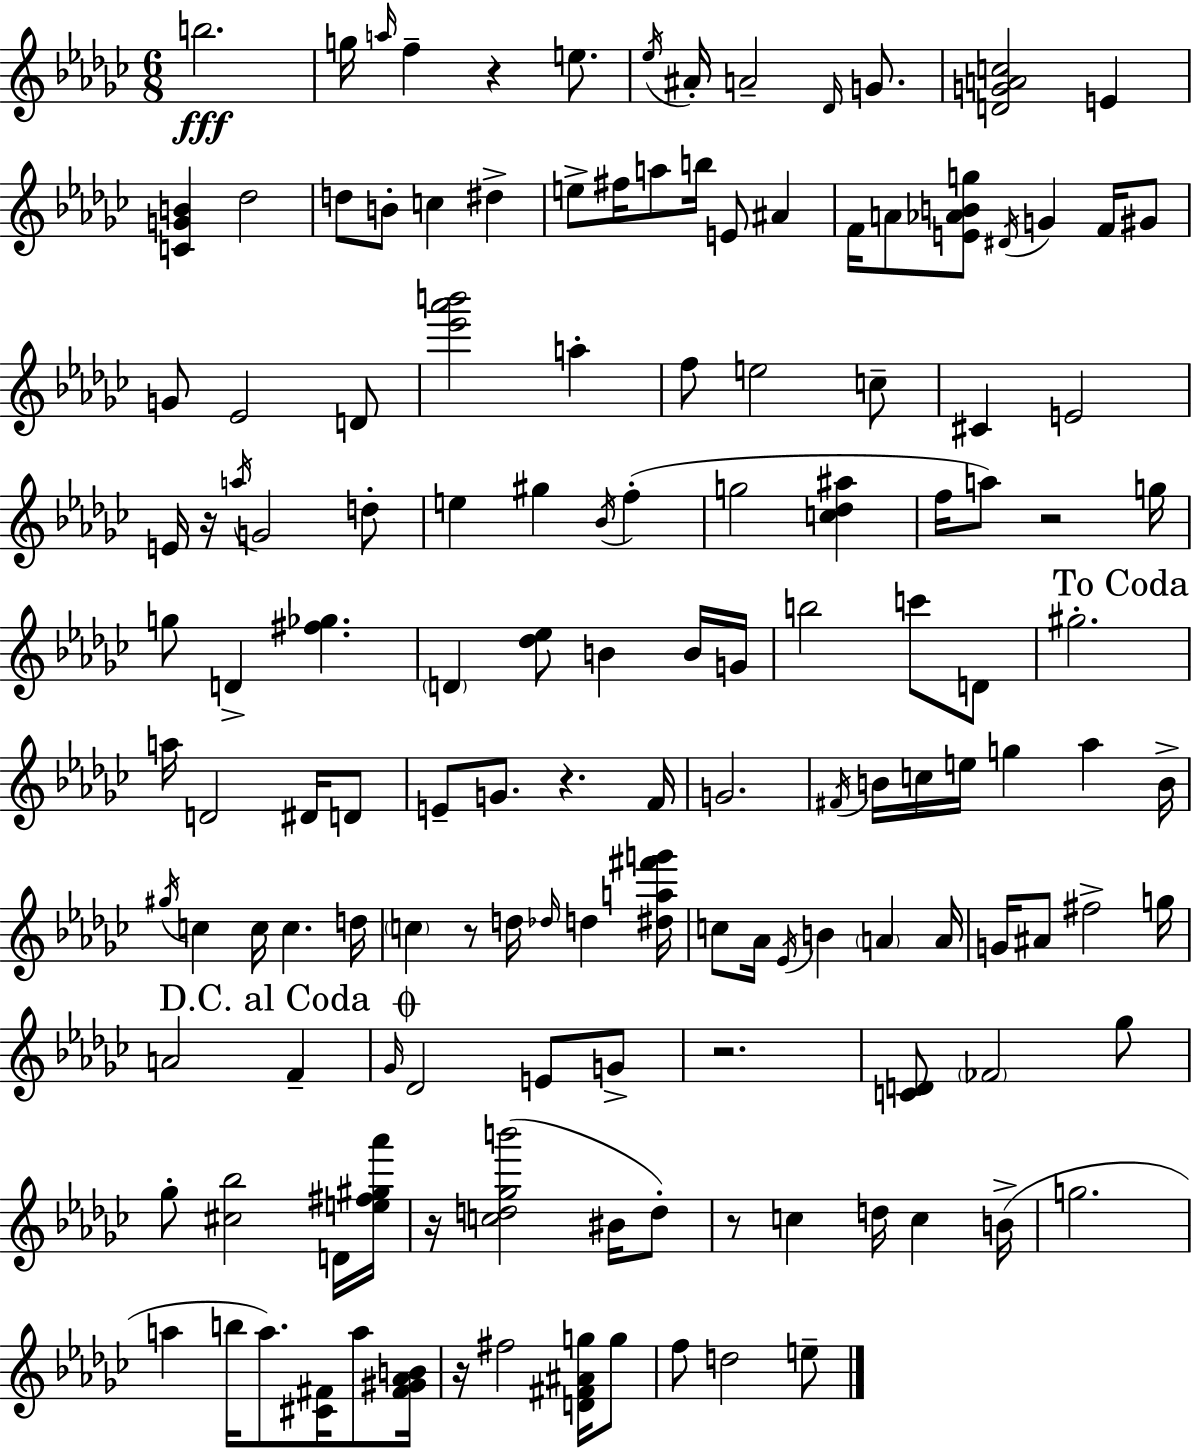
{
  \clef treble
  \numericTimeSignature
  \time 6/8
  \key ees \minor
  b''2.\fff | g''16 \grace { a''16 } f''4-- r4 e''8. | \acciaccatura { ees''16 } ais'16-. a'2-- \grace { des'16 } g'8. | <d' g' a' c''>2 e'4 | \break <c' g' b'>4 des''2 | d''8 b'8-. c''4 dis''4-> | e''8-> fis''16 a''8 b''16 e'8 ais'4 | f'16 a'8 <e' aes' b' g''>8 \acciaccatura { dis'16 } g'4 f'16 gis'8 | \break g'8 ees'2 d'8 | <ees''' aes''' b'''>2 a''4-. | f''8 e''2 c''8-- | cis'4 e'2 | \break e'16 r16 \acciaccatura { a''16 } g'2 d''8-. | e''4 gis''4 \acciaccatura { bes'16 }( f''4-. | g''2 <c'' des'' ais''>4 | f''16 a''8) r2 g''16 | \break g''8 d'4-> <fis'' ges''>4. | \parenthesize d'4 <des'' ees''>8 b'4 b'16 g'16 | b''2 c'''8 d'8 | gis''2.-. | \break \once \override Score.RehearsalMark.break-visibility = #begin-of-line-invisible \once \override Score.RehearsalMark.self-alignment-X = #RIGHT \mark "To Coda" a''16 d'2 dis'16 d'8 | e'8-- g'8. r4. f'16 | g'2. | \acciaccatura { fis'16 } b'16 c''16 e''16 g''4 aes''4 b'16-> | \break \acciaccatura { gis''16 } c''4 c''16 c''4. d''16 | \parenthesize c''4 r8 d''16 \grace { des''16 } d''4 <dis'' a'' fis''' g'''>16 | c''8 aes'16 \acciaccatura { ees'16 } b'4 \parenthesize a'4 a'16 | g'16 ais'8 fis''2-> g''16 | \break a'2 f'4-- | \once \override Score.RehearsalMark.break-visibility = #begin-of-line-invisible \once \override Score.RehearsalMark.self-alignment-X = #RIGHT \mark "D.C. al Coda" \grace { ges'16 } <>^\markup { \musicglyph "scripts.coda" } des'2 e'8 g'8-> | r2. | <c' d'>8 \parenthesize fes'2 ges''8 | \break ges''8-. <cis'' bes''>2 d'16 <e'' fis'' gis'' aes'''>16 | r16 <c'' d'' ges'' b'''>2( bis'16 d''8-.) | r8 c''4 d''16 c''4 b'16->( | g''2. | \break a''4 b''16 a''8.) <cis' fis'>16 a''8 <fis' gis' aes' b'>16 | r16 fis''2 <d' fis' ais' g''>16 g''8 | f''8 d''2 e''8-- | \bar "|."
}